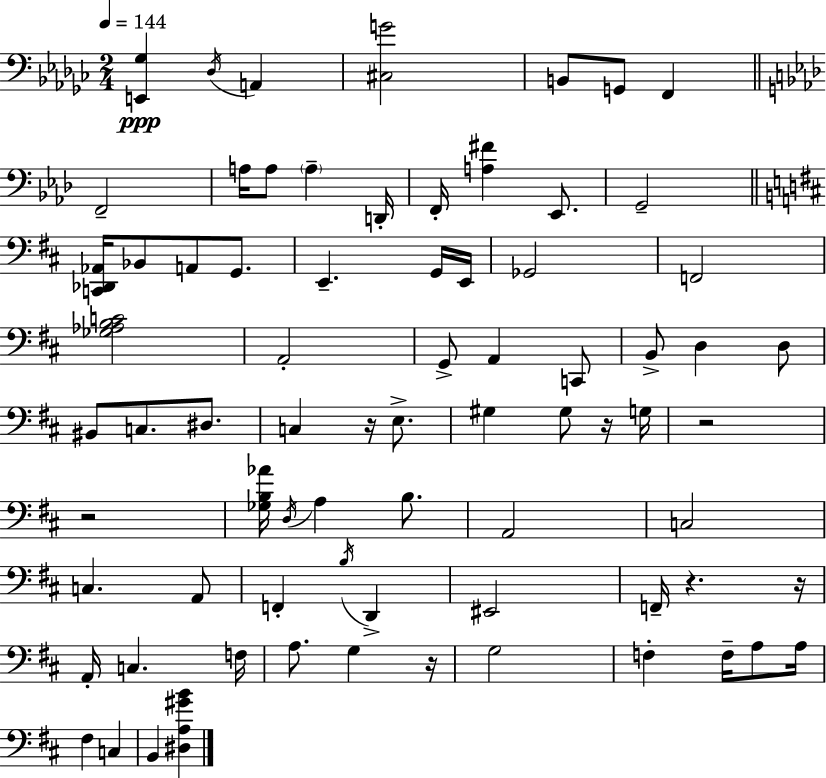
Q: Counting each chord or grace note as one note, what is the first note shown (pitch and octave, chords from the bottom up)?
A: [E2,Gb3]